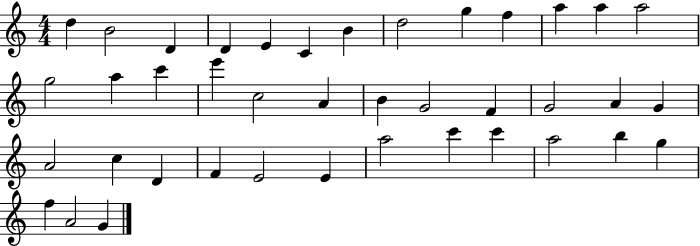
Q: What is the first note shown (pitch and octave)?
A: D5